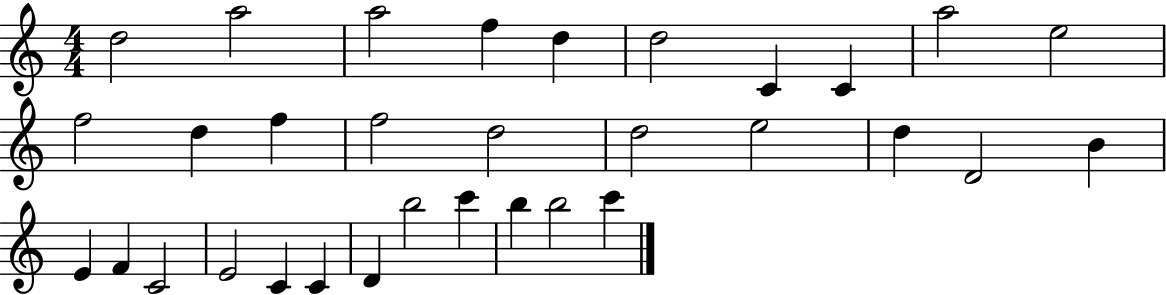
{
  \clef treble
  \numericTimeSignature
  \time 4/4
  \key c \major
  d''2 a''2 | a''2 f''4 d''4 | d''2 c'4 c'4 | a''2 e''2 | \break f''2 d''4 f''4 | f''2 d''2 | d''2 e''2 | d''4 d'2 b'4 | \break e'4 f'4 c'2 | e'2 c'4 c'4 | d'4 b''2 c'''4 | b''4 b''2 c'''4 | \break \bar "|."
}